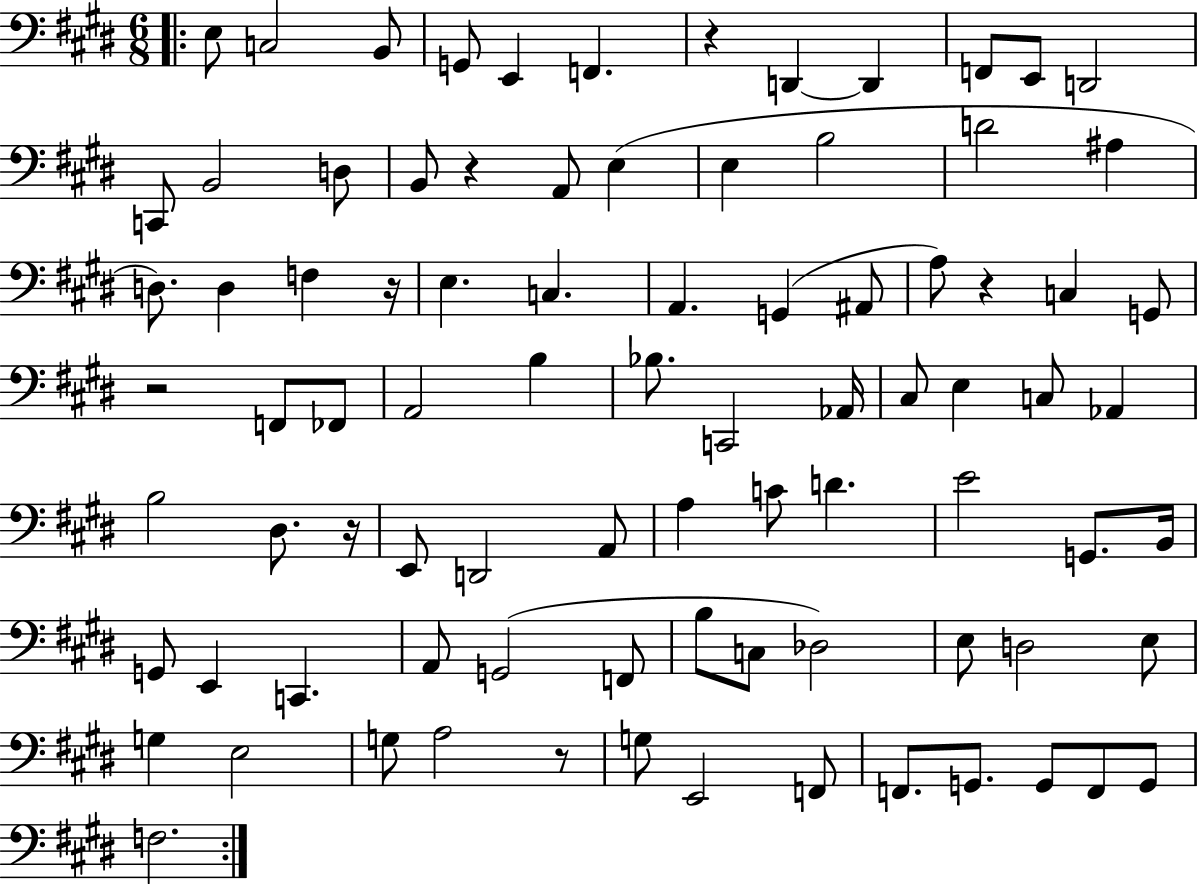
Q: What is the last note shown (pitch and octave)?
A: F3